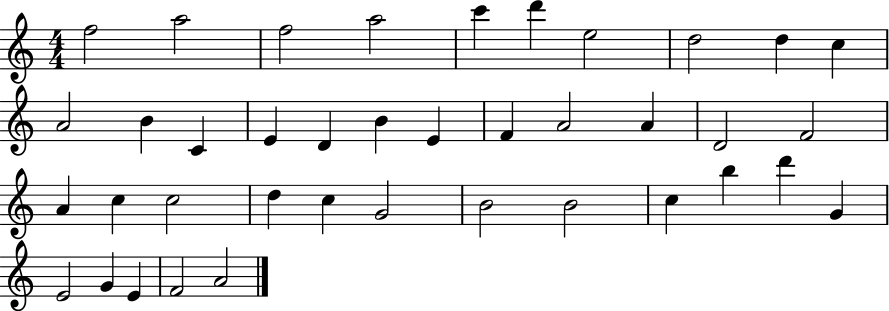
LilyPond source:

{
  \clef treble
  \numericTimeSignature
  \time 4/4
  \key c \major
  f''2 a''2 | f''2 a''2 | c'''4 d'''4 e''2 | d''2 d''4 c''4 | \break a'2 b'4 c'4 | e'4 d'4 b'4 e'4 | f'4 a'2 a'4 | d'2 f'2 | \break a'4 c''4 c''2 | d''4 c''4 g'2 | b'2 b'2 | c''4 b''4 d'''4 g'4 | \break e'2 g'4 e'4 | f'2 a'2 | \bar "|."
}